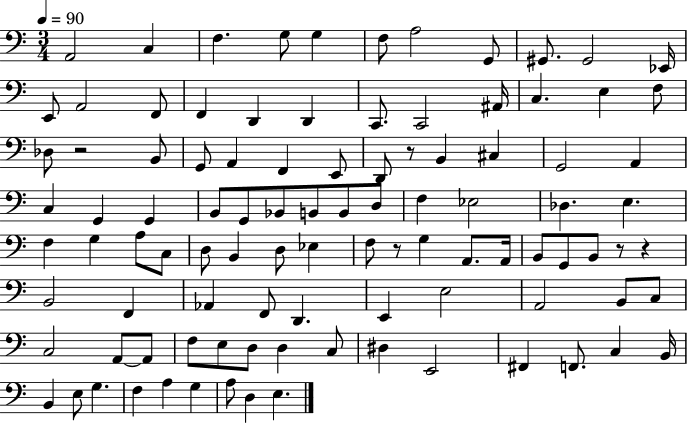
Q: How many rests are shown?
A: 5